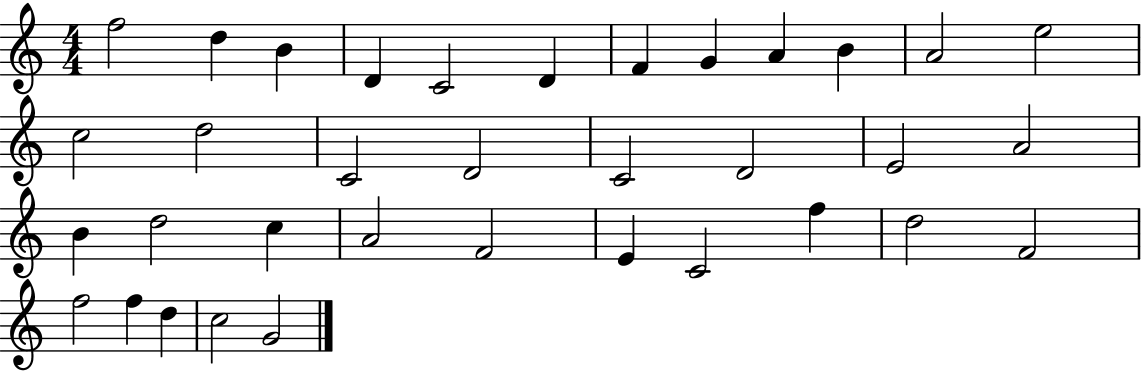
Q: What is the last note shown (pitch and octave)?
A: G4